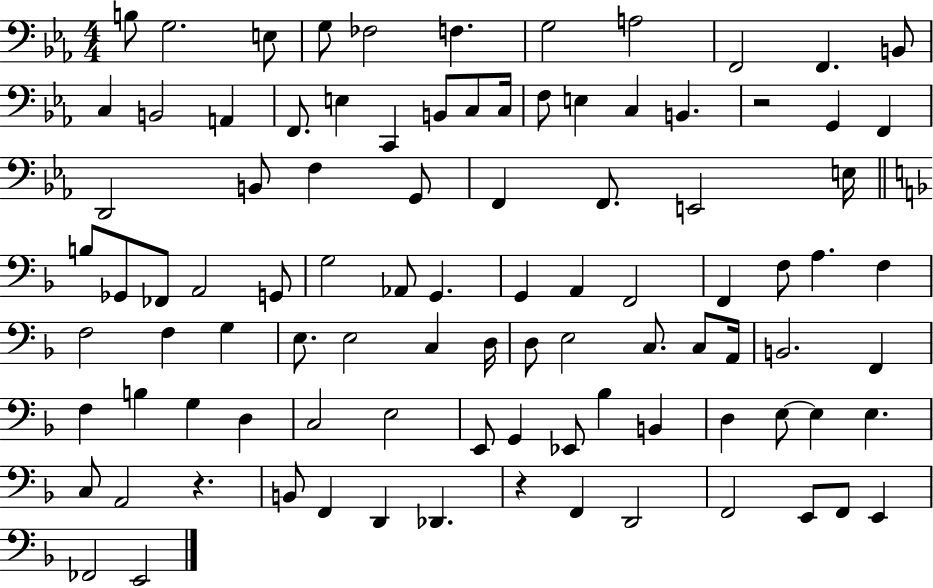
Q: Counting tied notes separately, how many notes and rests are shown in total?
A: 95